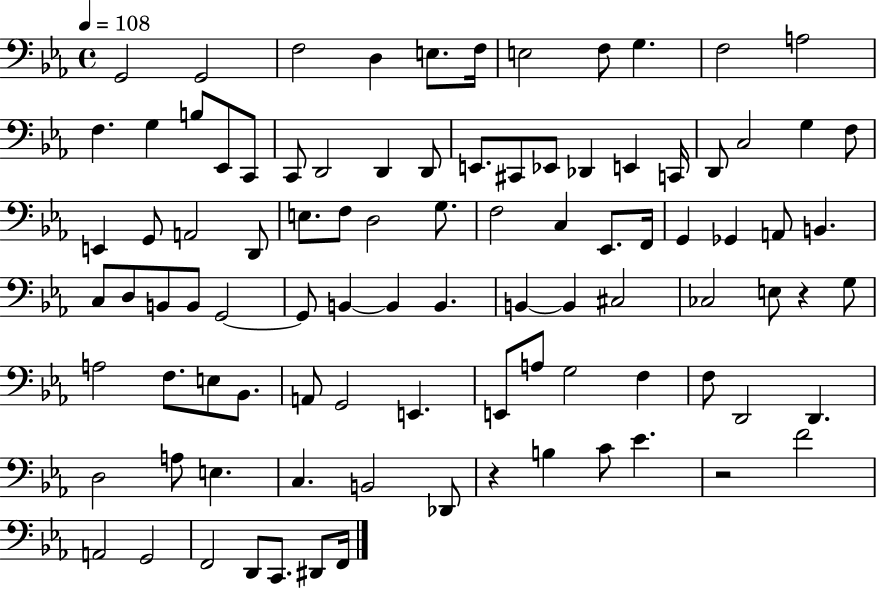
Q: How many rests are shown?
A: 3